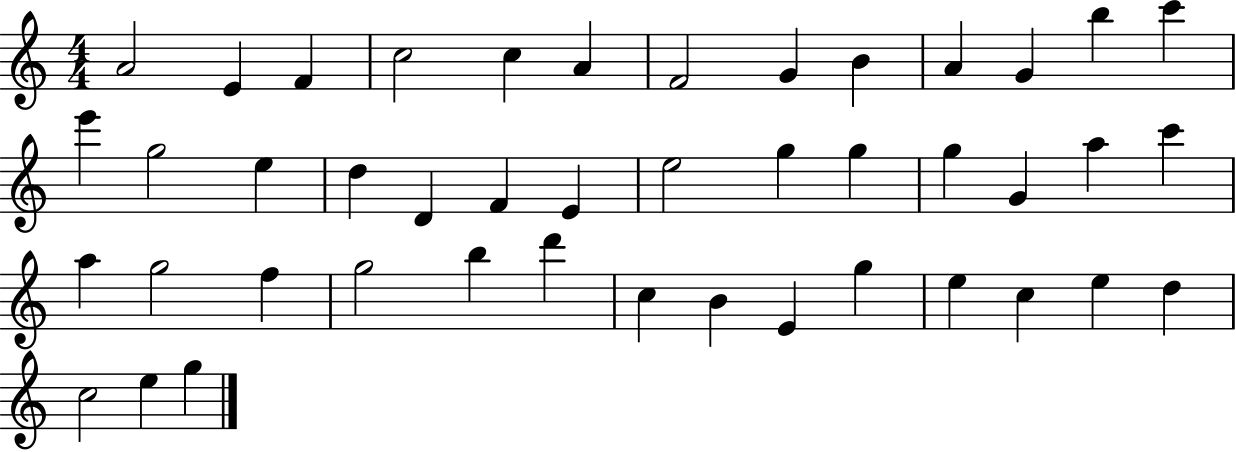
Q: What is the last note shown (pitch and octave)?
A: G5